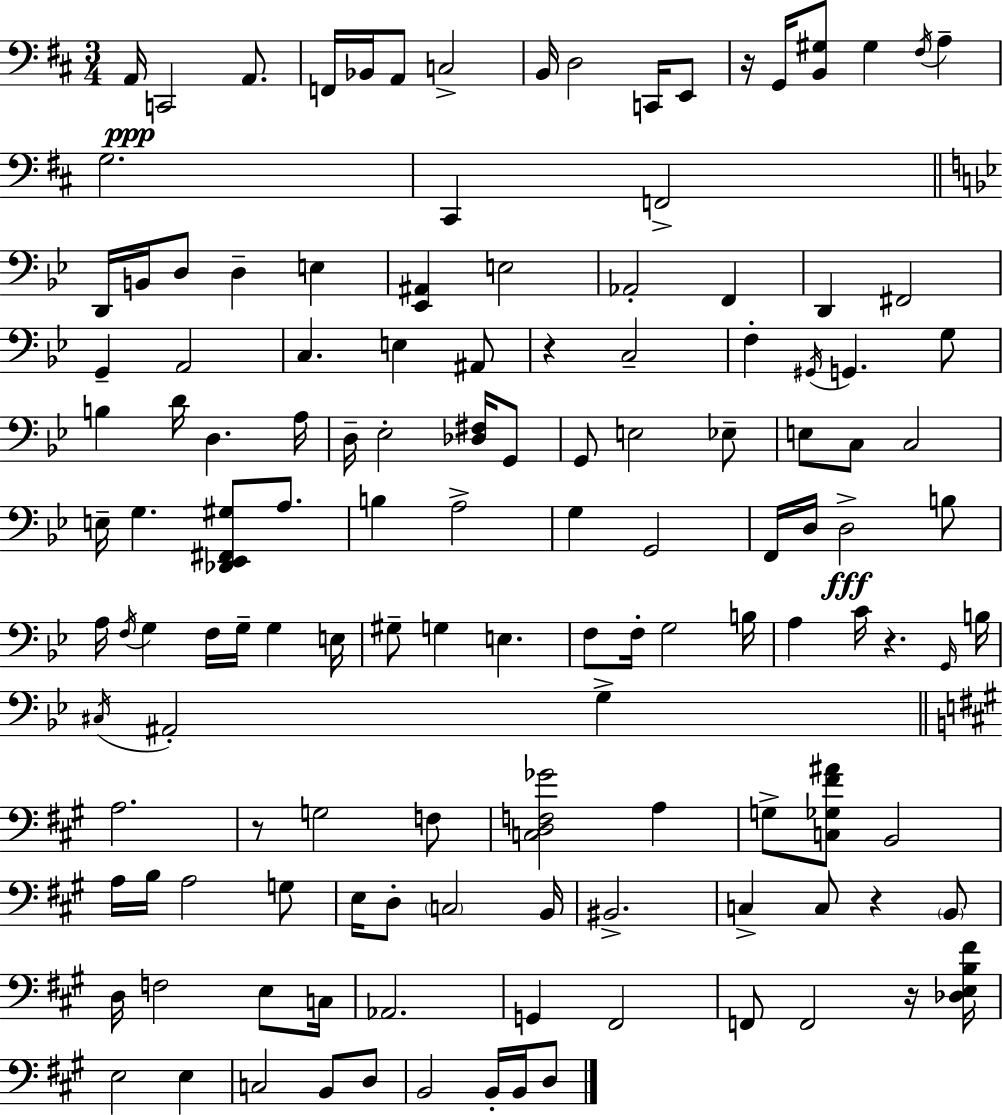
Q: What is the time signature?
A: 3/4